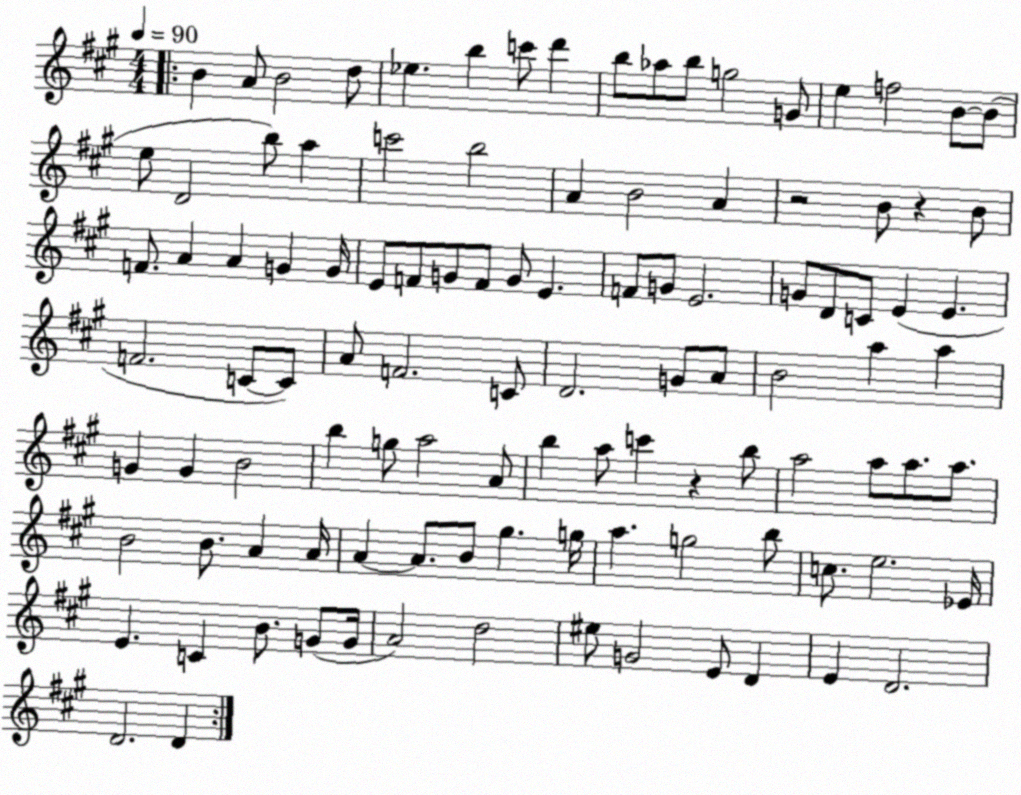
X:1
T:
M:4/4
L:1/8
Q:1/4=90
K:A
|: B2 A B4 d | _e3 b2 =c' d'2 | b _a b =g4 =G | e2 =f4 B- (B |
e D4 b) a2 | =c'4 b4 | A2 B4 A2 | z4 B z2 B |
=F3/2 A2 A2 =G2 =G/2 | E =F =G =F =G E3 | =F =G E6 | =G D =C (E2 E3 |
=F6 =C- =C) | A =F6 =C | D6 =G A | B4 a2 a2 |
=G2 =G2 B4 | b2 =g a4 A | b2 a =c'2 z2 b | a4 a a3/2 a3/2 |
B4 B3/2 A2 A/2 | A2- A3/2 B g3 =g/2 | a3 =g4 b | =c3/2 e6 _E/2 |
E3 =C2 B3/2 (=G =G/2 | A4) d4 | ^e =G4 =E D2 | E2 D6 |
D6 D2 :|